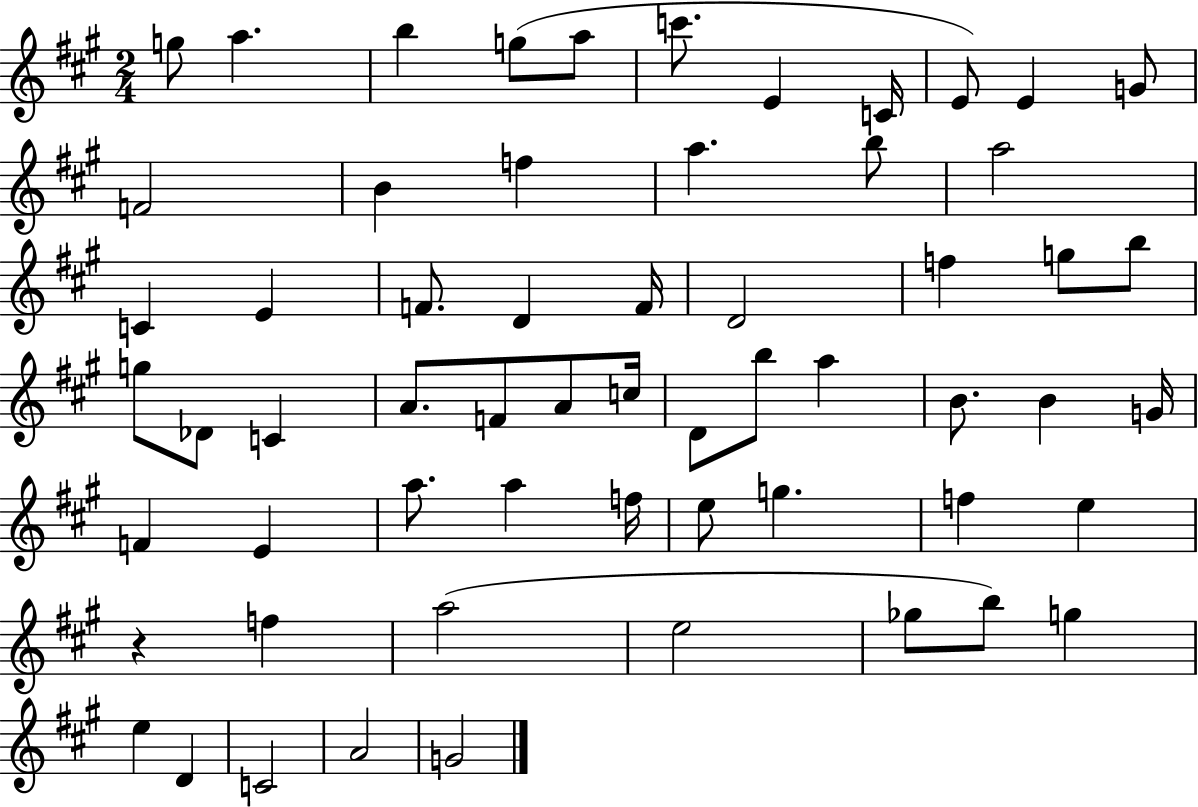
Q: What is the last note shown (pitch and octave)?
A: G4